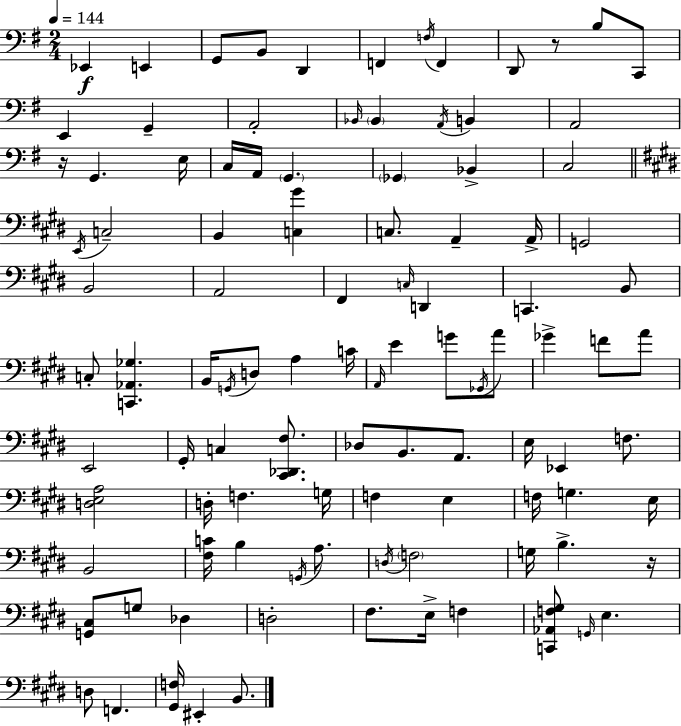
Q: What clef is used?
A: bass